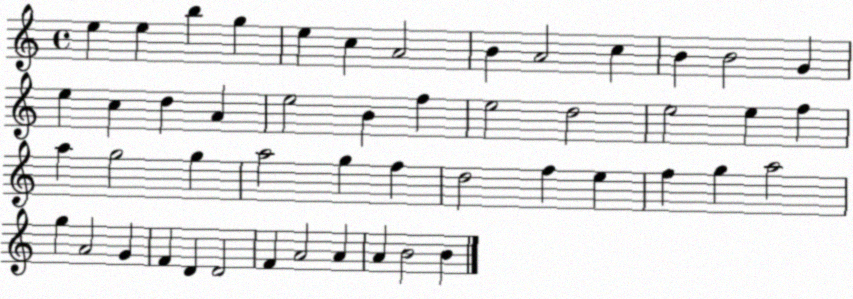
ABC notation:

X:1
T:
M:C
L:1/8
K:C
e2 e2 b2 g2 | e2 c2 A4 | B2 A4 c2 | B2 B4 G2 |
e2 c2 d2 A2 | e4 B2 f2 | e4 d4 | e4 e2 f2 |
a2 g4 g2 | a4 g2 f2 | d4 f2 e2 | f2 g2 a4 |
g2 A4 G2 | F2 D2 D4 | F2 A4 A2 | A2 B4 B2 |]